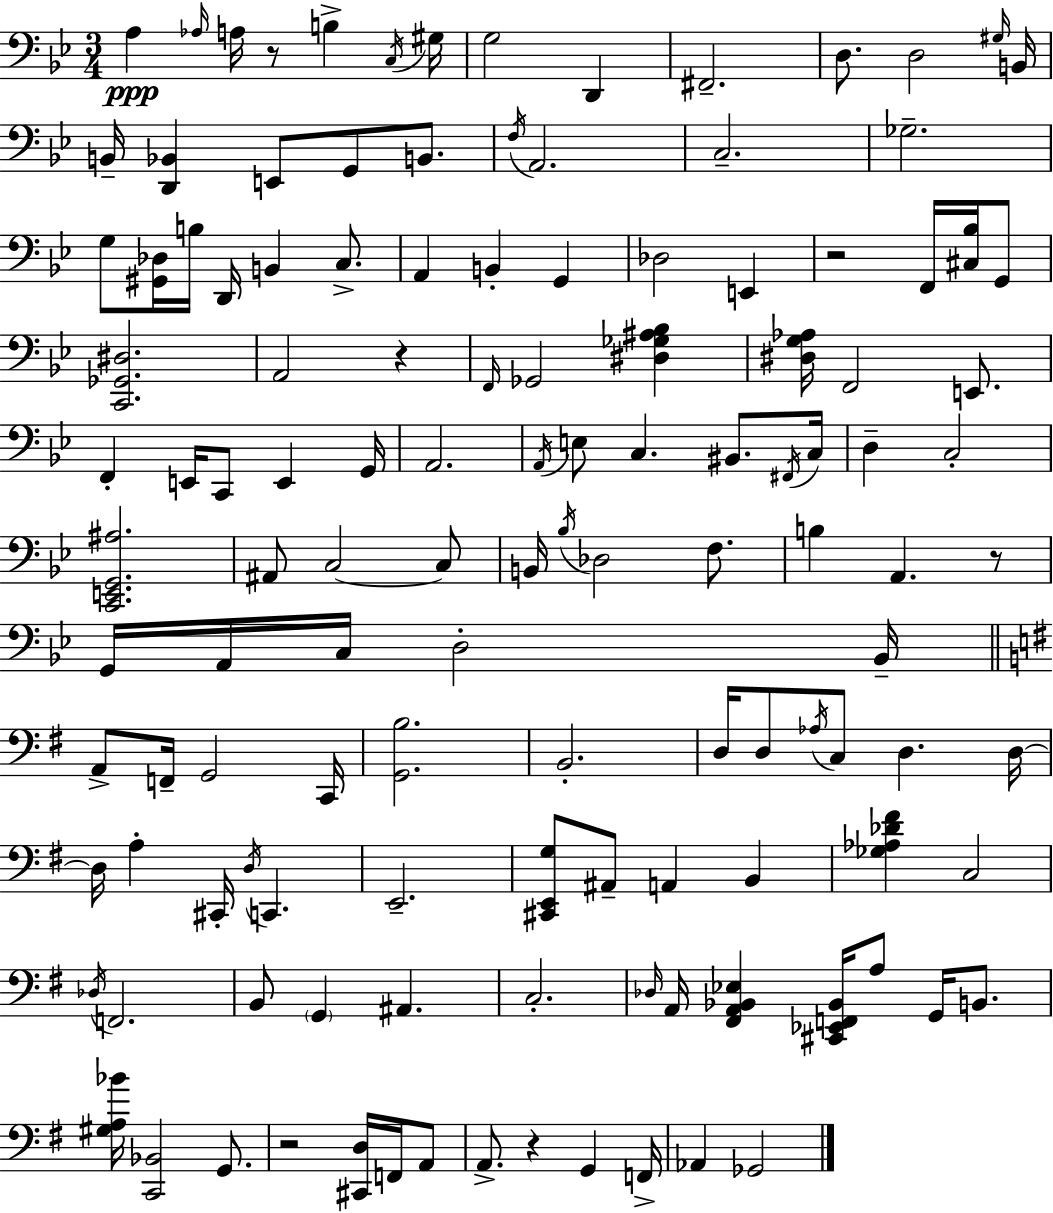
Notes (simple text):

A3/q {Ab3/s} A3/s R/e B3/q {C3/s} G#3/s G3/h D2/q F#2/h. D3/e. D3/h {G#3/s} B2/s B2/s [D2,Bb2]/q E2/e G2/e B2/e. {F3/s} A2/h. C3/h. Gb3/h. G3/e [G#2,Db3]/s B3/s D2/s B2/q C3/e. A2/q B2/q G2/q Db3/h E2/q R/h F2/s [C#3,Bb3]/s G2/e [C2,Gb2,D#3]/h. A2/h R/q {F2/s} Gb2/h [D#3,Gb3,A#3,Bb3]/q [D#3,G3,Ab3]/s F2/h E2/e. F2/q E2/s C2/e E2/q G2/s A2/h. {A2/s} E3/e C3/q. B#2/e. {F#2/s} C3/s D3/q C3/h [C2,E2,G2,A#3]/h. A#2/e C3/h C3/e B2/s {Bb3/s} Db3/h F3/e. B3/q A2/q. R/e G2/s A2/s C3/s D3/h Bb2/s A2/e F2/s G2/h C2/s [G2,B3]/h. B2/h. D3/s D3/e {Ab3/s} C3/e D3/q. D3/s D3/s A3/q C#2/s {D3/s} C2/q. E2/h. [C#2,E2,G3]/e A#2/e A2/q B2/q [Gb3,Ab3,Db4,F#4]/q C3/h {Db3/s} F2/h. B2/e G2/q A#2/q. C3/h. {Db3/s} A2/s [F#2,A2,Bb2,Eb3]/q [C#2,Eb2,F2,Bb2]/s A3/e G2/s B2/e. [G#3,A3,Bb4]/s [C2,Bb2]/h G2/e. R/h [C#2,D3]/s F2/s A2/e A2/e. R/q G2/q F2/s Ab2/q Gb2/h